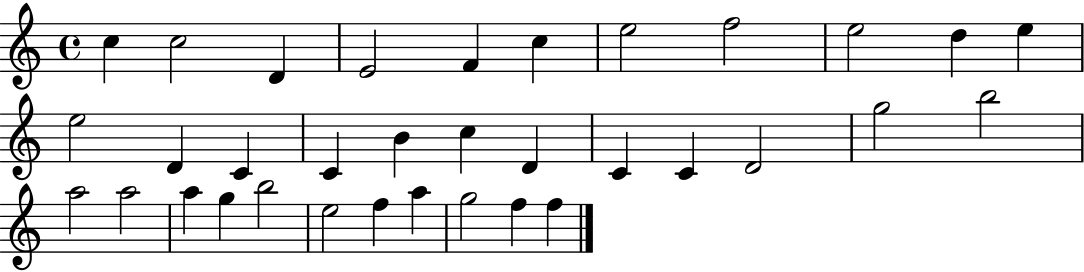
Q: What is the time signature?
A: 4/4